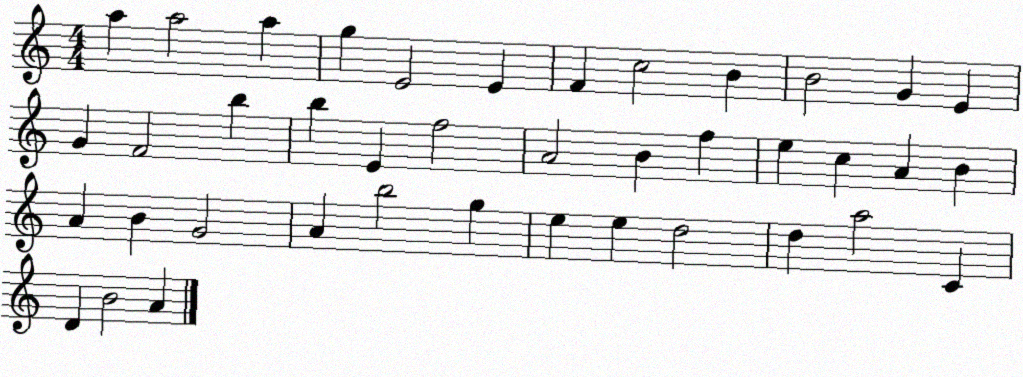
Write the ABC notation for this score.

X:1
T:
M:4/4
L:1/8
K:C
a2 a4 a2 | g2 E4 E2 | F2 c4 B2 | B4 G2 E2 |
G2 F4 b2 | b2 E2 f4 | A4 B2 f2 | e2 c2 A2 B2 |
A2 B2 G4 | A2 b4 g2 | e2 e2 d4 | d2 a4 C2 |
D2 B4 A2 |]